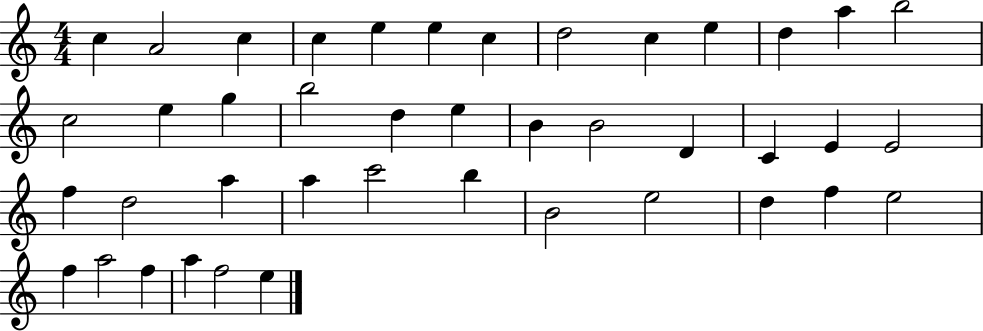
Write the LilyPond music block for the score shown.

{
  \clef treble
  \numericTimeSignature
  \time 4/4
  \key c \major
  c''4 a'2 c''4 | c''4 e''4 e''4 c''4 | d''2 c''4 e''4 | d''4 a''4 b''2 | \break c''2 e''4 g''4 | b''2 d''4 e''4 | b'4 b'2 d'4 | c'4 e'4 e'2 | \break f''4 d''2 a''4 | a''4 c'''2 b''4 | b'2 e''2 | d''4 f''4 e''2 | \break f''4 a''2 f''4 | a''4 f''2 e''4 | \bar "|."
}